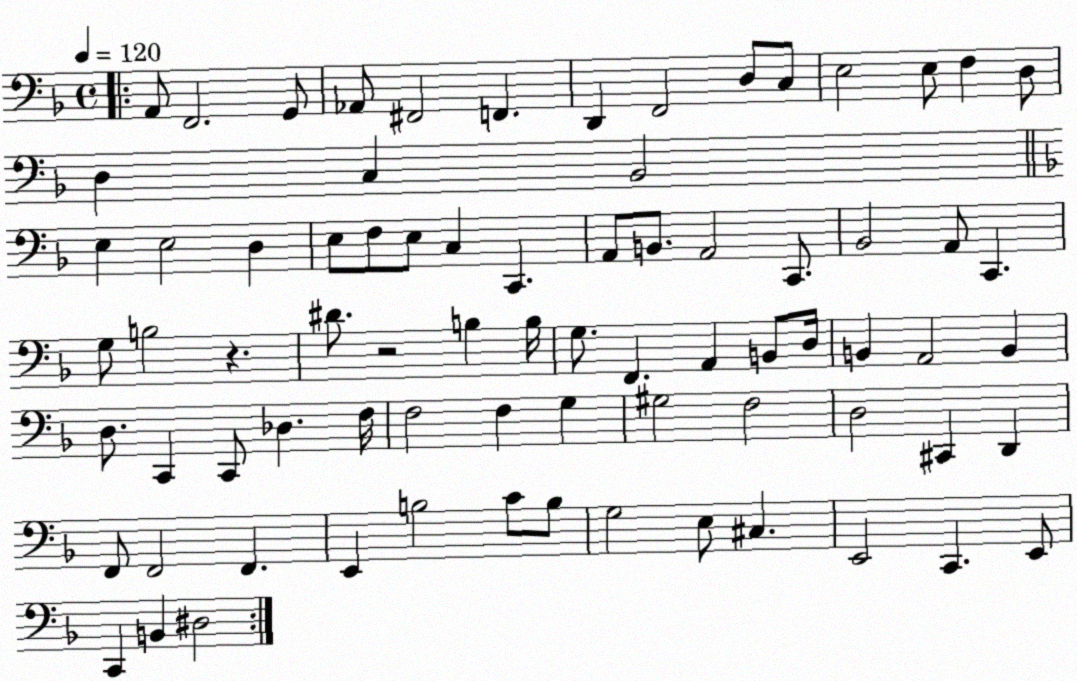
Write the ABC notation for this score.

X:1
T:
M:C
L:1/8
Q:1/4=120
K:F clef=bass
|: A,, F,,6 G,, | _A,, ^F,,4 =F,,3 | D,,2 F,,4 D, C, | E,4 E, F,2 D, |
D,2 C,2 B,,4 ||
K:F clef=bass
E,2 E,4 D,2 | E, F, E, C,2 C,,3 | A,, =B,,3/2 A,,4 C,,3/2 | B,,4 A,, C,,3 |
G, =B,4 z3 | ^D3/2 z4 =B,2 =B,/2 | G,3/2 F,,3 A,,2 =B,, D,/2 | =B,,2 A,,4 =B,,2 |
D,3/2 C,,2 C,, _D,3 F,/2 | F,4 F,2 G,2 | ^G,4 F,4 | D,4 ^C,,2 D,,2 |
F,, F,,4 F,,3 | E,,2 =B,4 C =B, | G,4 E, ^C,3 | E,,4 C,,3 E,, |
C,,2 =B,,2 ^D,4 :|